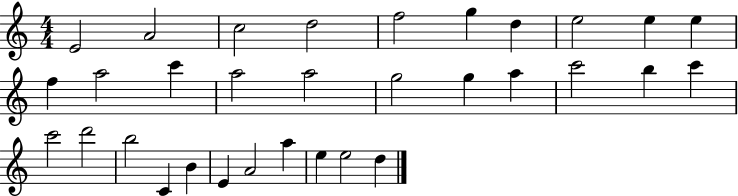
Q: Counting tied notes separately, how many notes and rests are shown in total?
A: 32